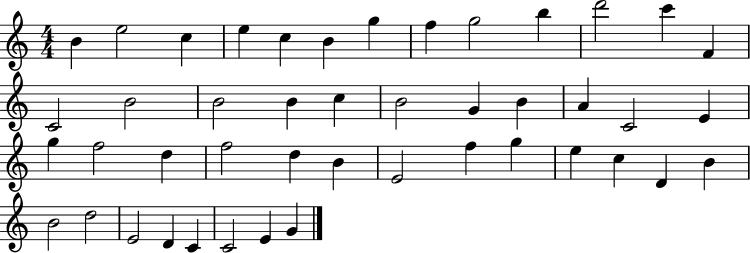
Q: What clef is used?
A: treble